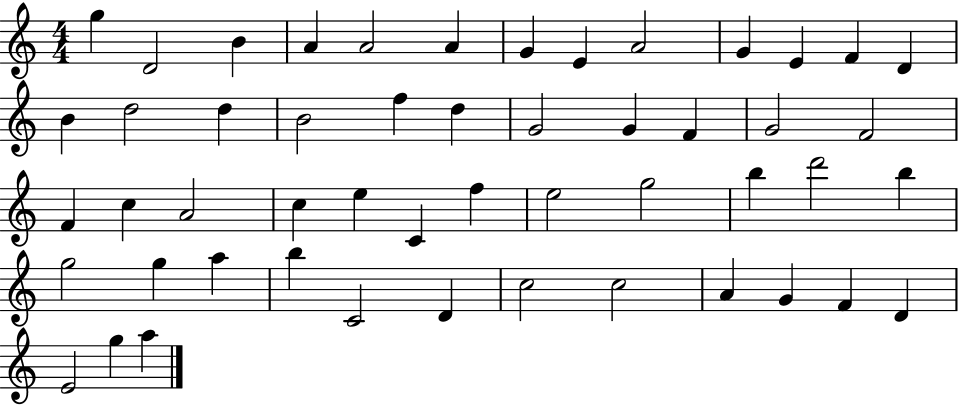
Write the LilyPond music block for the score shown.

{
  \clef treble
  \numericTimeSignature
  \time 4/4
  \key c \major
  g''4 d'2 b'4 | a'4 a'2 a'4 | g'4 e'4 a'2 | g'4 e'4 f'4 d'4 | \break b'4 d''2 d''4 | b'2 f''4 d''4 | g'2 g'4 f'4 | g'2 f'2 | \break f'4 c''4 a'2 | c''4 e''4 c'4 f''4 | e''2 g''2 | b''4 d'''2 b''4 | \break g''2 g''4 a''4 | b''4 c'2 d'4 | c''2 c''2 | a'4 g'4 f'4 d'4 | \break e'2 g''4 a''4 | \bar "|."
}